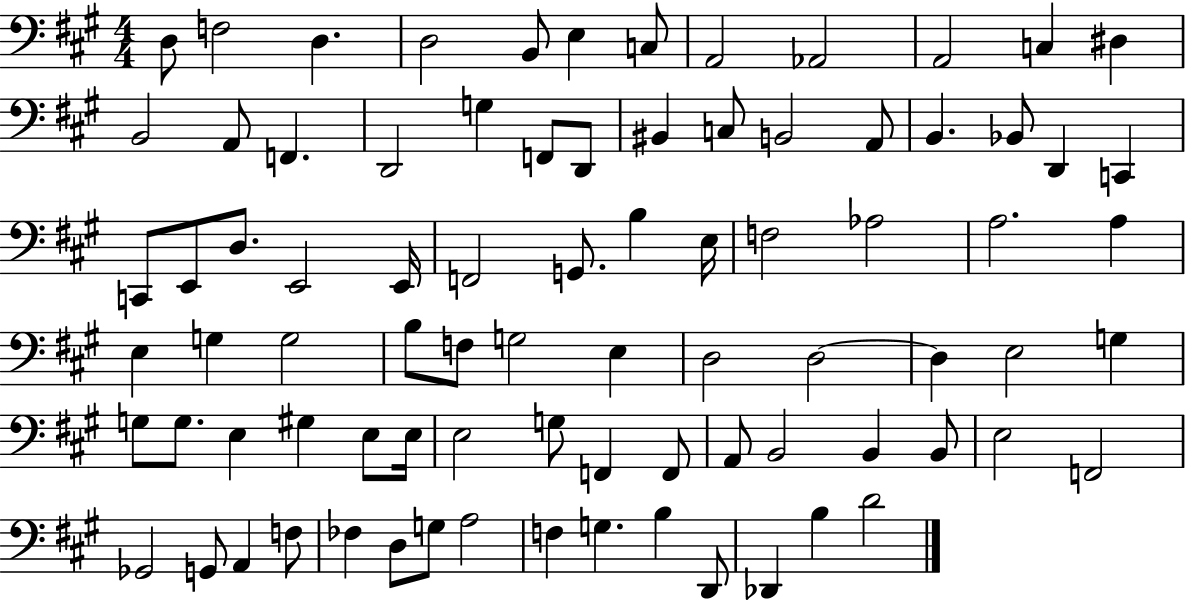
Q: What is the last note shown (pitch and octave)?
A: D4